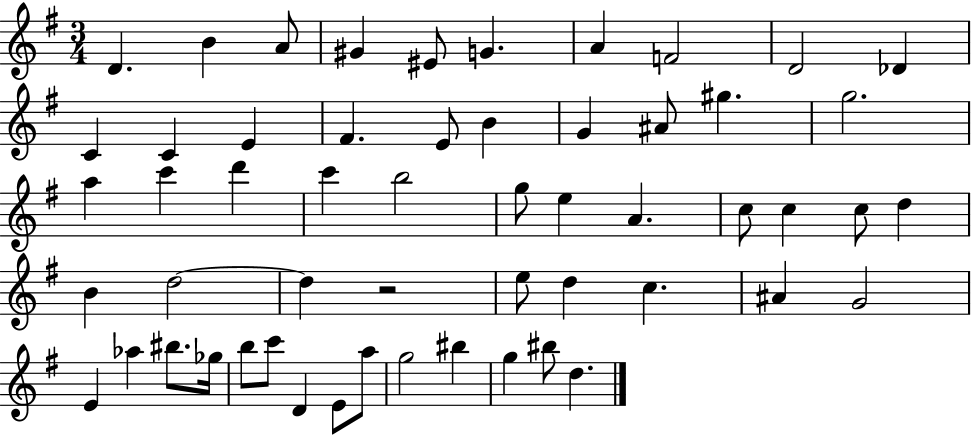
D4/q. B4/q A4/e G#4/q E#4/e G4/q. A4/q F4/h D4/h Db4/q C4/q C4/q E4/q F#4/q. E4/e B4/q G4/q A#4/e G#5/q. G5/h. A5/q C6/q D6/q C6/q B5/h G5/e E5/q A4/q. C5/e C5/q C5/e D5/q B4/q D5/h D5/q R/h E5/e D5/q C5/q. A#4/q G4/h E4/q Ab5/q B#5/e. Gb5/s B5/e C6/e D4/q E4/e A5/e G5/h B#5/q G5/q B#5/e D5/q.